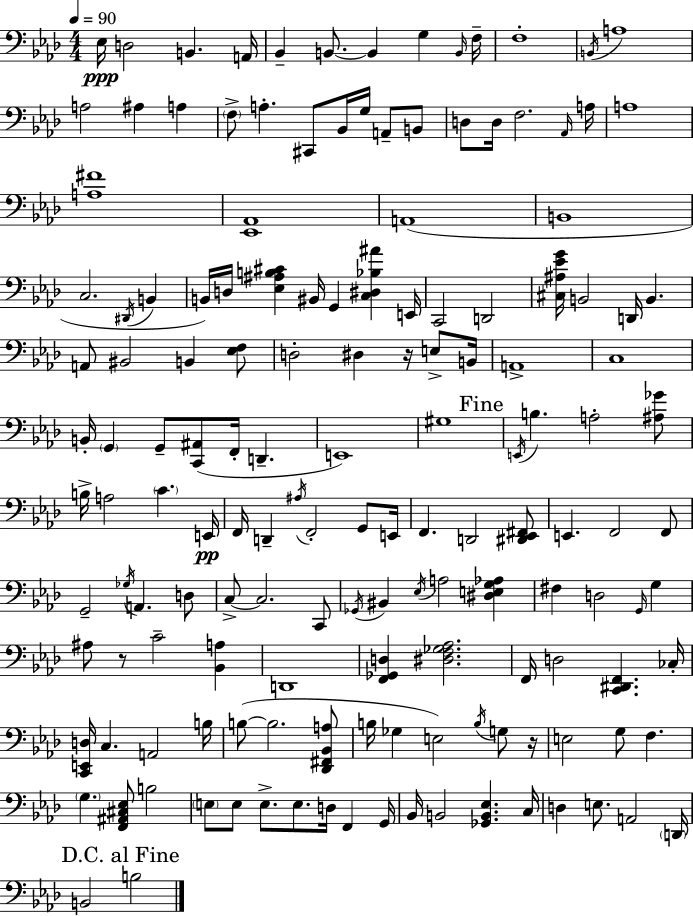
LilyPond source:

{
  \clef bass
  \numericTimeSignature
  \time 4/4
  \key f \minor
  \tempo 4 = 90
  ees16\ppp d2 b,4. a,16 | bes,4-- b,8.~ b,4 g4 \grace { b,16 } f16-- | f1-. | \acciaccatura { b,16 } a1 | \break a2 ais4 a4 | \parenthesize f8-> a4.-. cis,8 bes,16 g16 a,8-- b,8 | d8 d16 f2. \grace { aes,16 } a16 | a1 | \break <a fis'>1 | <ees, aes,>1 | a,1( | b,1 | \break c2. \acciaccatura { dis,16 } b,4 | b,16) d16 <ees ais b cis'>4 bis,16 g,4 <c dis bes ais'>4 e,16 | c,2 d,2 | <cis ais ees' g'>16 b,2 d,16 b,4. | \break a,8 bis,2 b,4 <ees f>8 | d2-. dis4 r16 e8-> b,16 | a,1-> | c1 | \break b,16-. \parenthesize g,4 g,8-- <c, ais,>8( f,16-. d,4.-- | e,1) | gis1 | \once \override Score.RehearsalMark.break-visibility = #begin-of-line-invisible \once \override Score.RehearsalMark.self-alignment-X = #RIGHT \mark "Fine" \acciaccatura { e,16 } b4. a2-. <ais ges'>8 | \break b16-> a2 \parenthesize c'4. e,16\pp | f,16 d,4-- \acciaccatura { ais16 } f,2-. g,8 e,16 | f,4. d,2 <dis, ees, fis,>8 | e,4. f,2 f,8 | \break g,2-- \acciaccatura { ges16 } a,4. d8 | c8->~ c2. c,8 | \acciaccatura { ges,16 } bis,4 \acciaccatura { ees16 } a2 <dis e g aes>4 | fis4 d2 \grace { g,16 } g4 | \break ais8 r8 c'2-- <bes, a>4 | d,1 | <f, ges, d>4 <dis f ges aes>2. | f,16 d2 <c, dis, f,>4. ces16-. | \break <c, e, d>16 c4. a,2 b16 | b8~( b2. <des, fis, bes, a>8 | b16 ges4 e2) \acciaccatura { b16 } g8 r16 | e2 g8 f4. | \break \parenthesize g4. <f, ais, cis ees>8 b2 | \parenthesize e8 e8 e8.-> e8. d16 f,4 g,16 | bes,16 b,2 <ges, b, ees>4. c16 | d4 e8. a,2 \parenthesize d,16 | \break b,2 b2 | \once \override Score.RehearsalMark.break-visibility = #begin-of-line-invisible \once \override Score.RehearsalMark.self-alignment-X = #RIGHT \mark "D.C. al Fine" \bar "|."
}